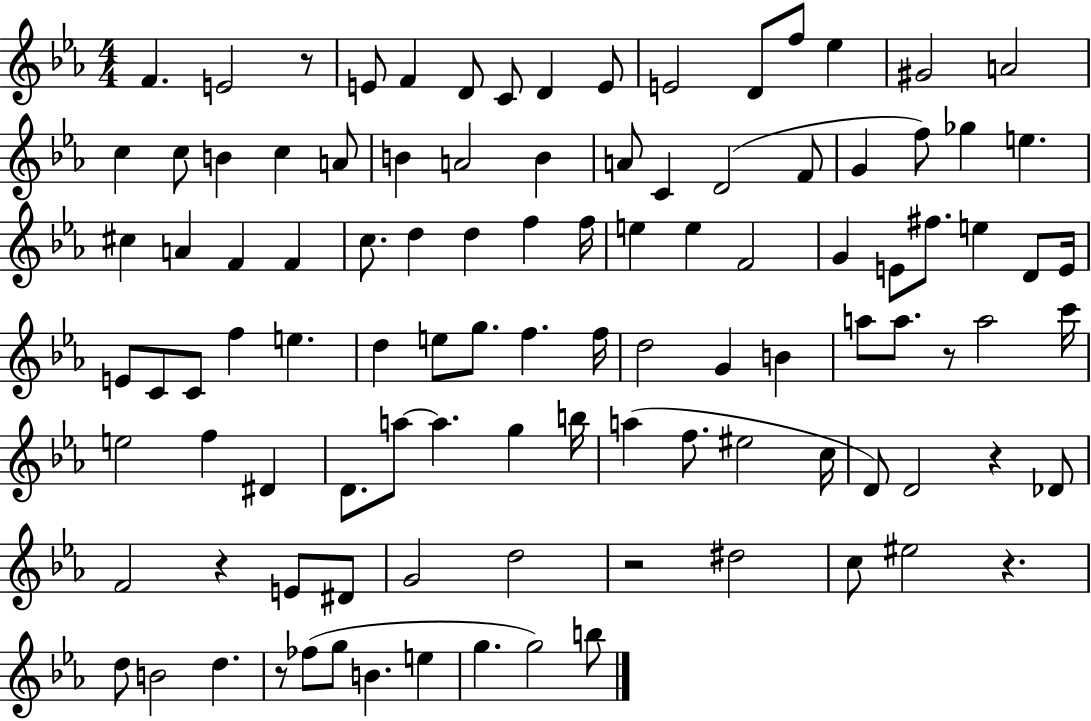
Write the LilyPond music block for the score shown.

{
  \clef treble
  \numericTimeSignature
  \time 4/4
  \key ees \major
  f'4. e'2 r8 | e'8 f'4 d'8 c'8 d'4 e'8 | e'2 d'8 f''8 ees''4 | gis'2 a'2 | \break c''4 c''8 b'4 c''4 a'8 | b'4 a'2 b'4 | a'8 c'4 d'2( f'8 | g'4 f''8) ges''4 e''4. | \break cis''4 a'4 f'4 f'4 | c''8. d''4 d''4 f''4 f''16 | e''4 e''4 f'2 | g'4 e'8 fis''8. e''4 d'8 e'16 | \break e'8 c'8 c'8 f''4 e''4. | d''4 e''8 g''8. f''4. f''16 | d''2 g'4 b'4 | a''8 a''8. r8 a''2 c'''16 | \break e''2 f''4 dis'4 | d'8. a''8~ a''4. g''4 b''16 | a''4( f''8. eis''2 c''16 | d'8) d'2 r4 des'8 | \break f'2 r4 e'8 dis'8 | g'2 d''2 | r2 dis''2 | c''8 eis''2 r4. | \break d''8 b'2 d''4. | r8 fes''8( g''8 b'4. e''4 | g''4. g''2) b''8 | \bar "|."
}